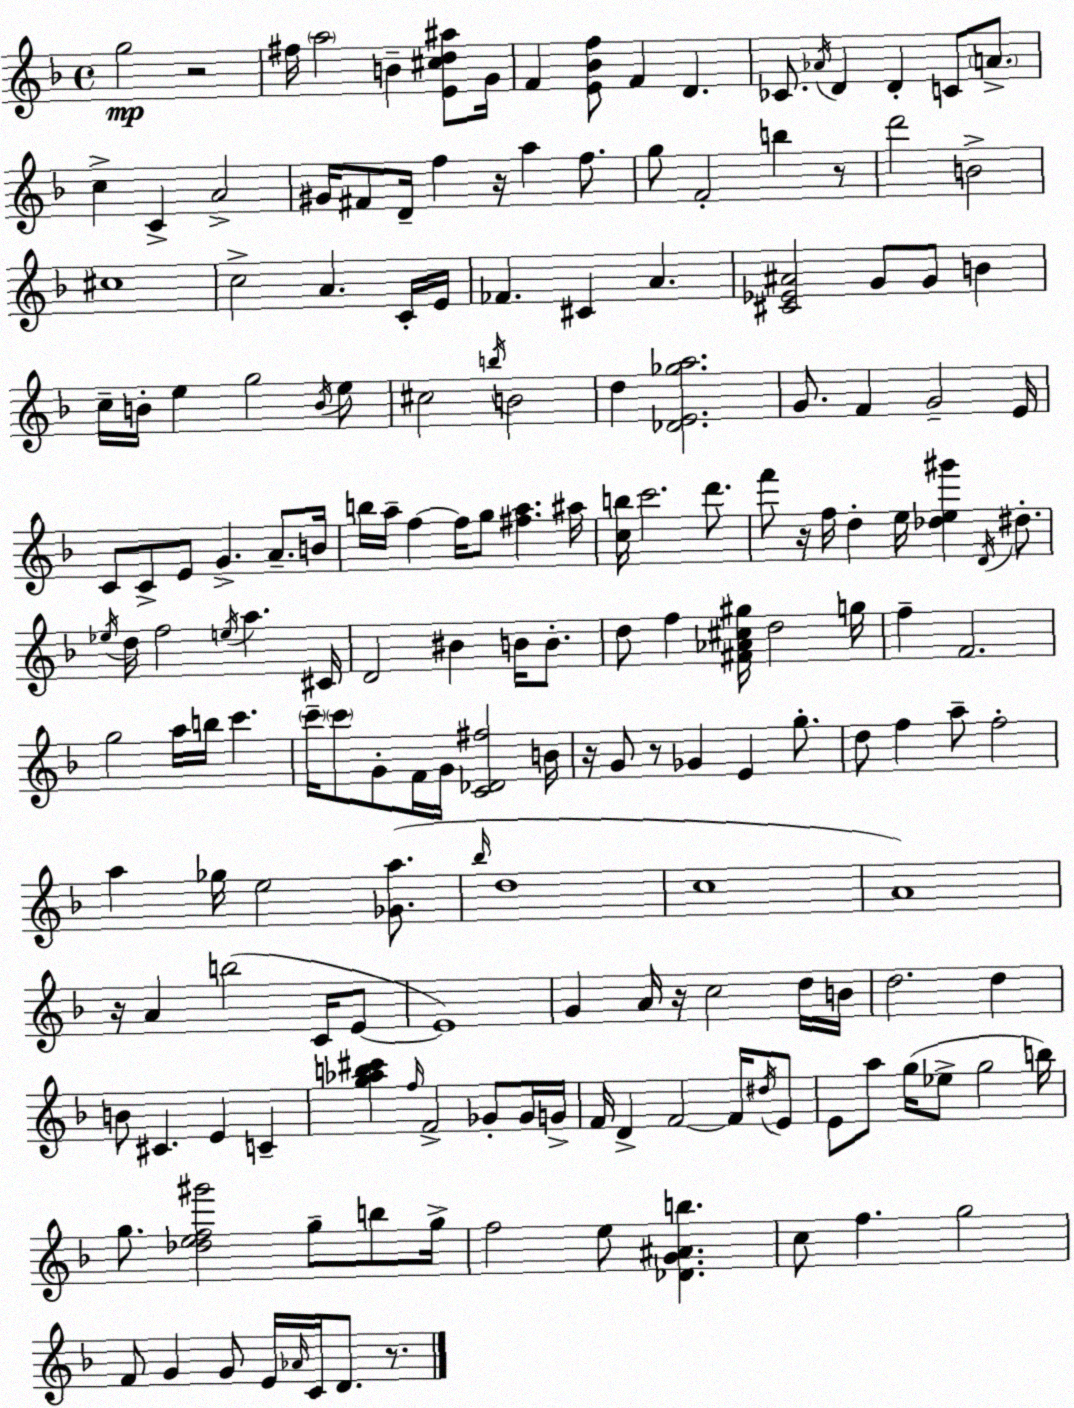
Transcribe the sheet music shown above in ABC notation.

X:1
T:
M:C
L:1/8
K:F
!mp!g4 z4 | ^f/2 a4 !tenuto!=B2 [E^cd^a] G/2 | F2 [EBf] F2 D3 | _C3/2 {/_A/2} D2 .D2 =C !accent!=A3/2 |
!accent!c2 !accent!C2 !accent!A4 | ^G/2 ^F !tenuto!D/2 =f2 z/2 a2 =f3/2 | g .F4 =b2 z | d'4 !accent!=B4 |
^c8 | !accent!c4 A3 .C/2 E/2 | _F3 ^C2 A3 | [^C_E^A]4 G G =B2 |
!tenuto!c/2 .=B/2 e2 g4 {/=B/2} e | ^c4 {/=b/2} =B4 | d2 [_DE_ga]6 | G3/2 F2 !tenuto!G4 E/2 |
C !accent!C E !accent!G3 !tenuto!A3/2 =B/2 | =b/2 !tenuto!a/2 f2- f/2 g [^fa]3 ^a/2 | [c=b]/2 c'6 d'3/2 | f' z/2 f/2 .d2 e/2 [_de^g']2 {/=D/2} .^d3/2 |
{/_e/2} d/2 f4 {/=e/2} a3 ^C/2 | D4 ^B2 =B/2 .=B3/2 | d f2 [^F_A^c^g]/2 d4 =g/2 | !tenuto!f2 F6 |
g4 a/2 =b/2 c'3 | !tenuto!c'/2 c' .G F/2 G/2 [C_D^f]4 =B/2 | z/2 G z _G2 E2 .=g3/2 | d f2 !tenuto!a .f4 |
a2 _g/2 e4 ([_Ga]3/2 | {b/2} d8 | c8 | A8) |
z/2 A2 (=b4 C/2 E- | E8) | G2 A/2 z/2 c4 d/2 =B/2 | d6 d2 |
=B ^C3 E2 !tenuto!=C2 | [g_a=b^c']2 {f/2} !accent!F4 ._G _G/2 !accent!=G/2 | F/2 !accent!D2 F4- F/2 {/^d/2} E | E a (g/2 !accent!_e g4 =b/2) |
g3/2 [_def^g']4 !tenuto!=g =b !accent!=g/2 | f4 e [_DG^A=b]3 | c f3 g4 | F G2 G E/2 {_A/2} C/2 D3/2 z3/2 |]